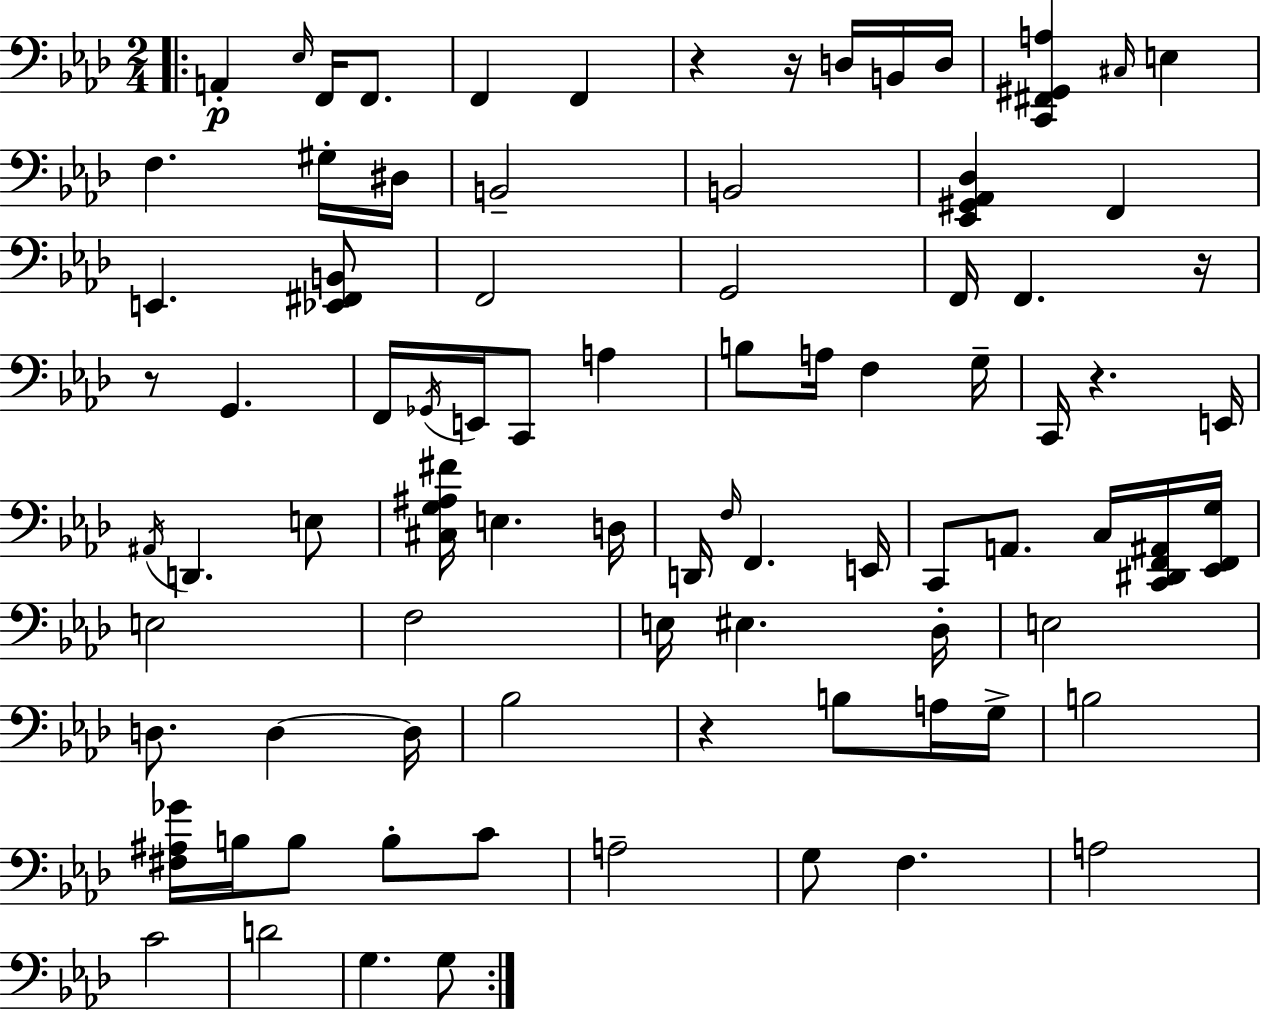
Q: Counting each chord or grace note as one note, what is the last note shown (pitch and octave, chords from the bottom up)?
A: G3